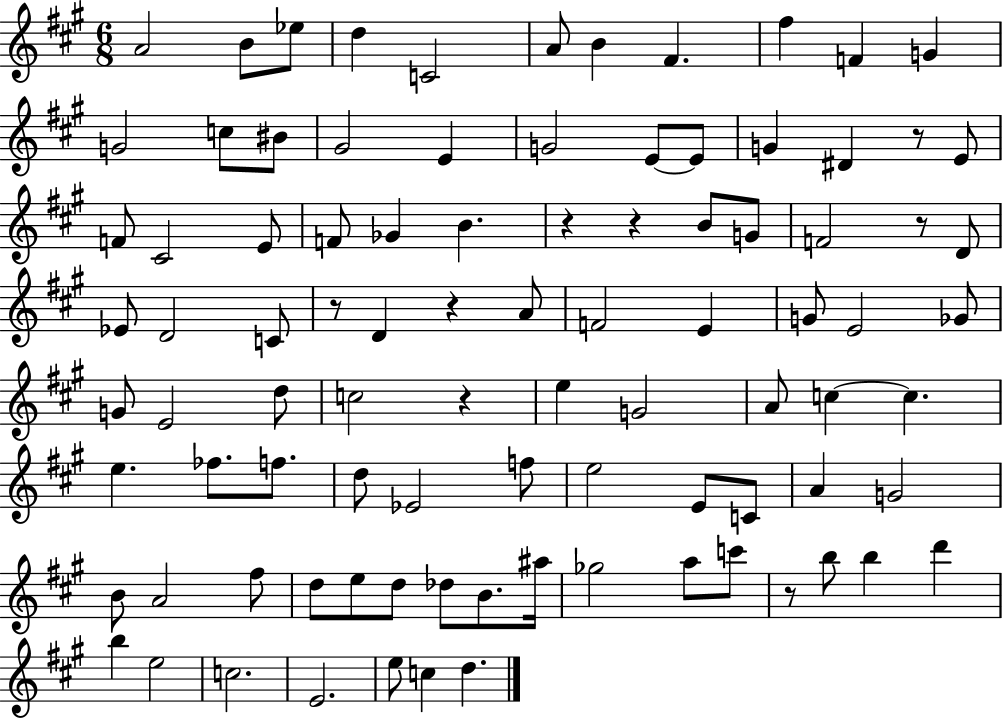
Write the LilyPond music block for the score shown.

{
  \clef treble
  \numericTimeSignature
  \time 6/8
  \key a \major
  a'2 b'8 ees''8 | d''4 c'2 | a'8 b'4 fis'4. | fis''4 f'4 g'4 | \break g'2 c''8 bis'8 | gis'2 e'4 | g'2 e'8~ e'8 | g'4 dis'4 r8 e'8 | \break f'8 cis'2 e'8 | f'8 ges'4 b'4. | r4 r4 b'8 g'8 | f'2 r8 d'8 | \break ees'8 d'2 c'8 | r8 d'4 r4 a'8 | f'2 e'4 | g'8 e'2 ges'8 | \break g'8 e'2 d''8 | c''2 r4 | e''4 g'2 | a'8 c''4~ c''4. | \break e''4. fes''8. f''8. | d''8 ees'2 f''8 | e''2 e'8 c'8 | a'4 g'2 | \break b'8 a'2 fis''8 | d''8 e''8 d''8 des''8 b'8. ais''16 | ges''2 a''8 c'''8 | r8 b''8 b''4 d'''4 | \break b''4 e''2 | c''2. | e'2. | e''8 c''4 d''4. | \break \bar "|."
}